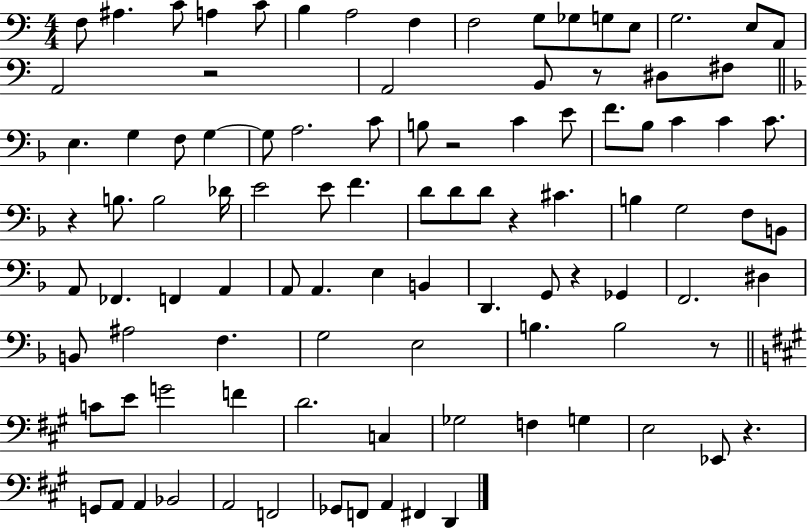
{
  \clef bass
  \numericTimeSignature
  \time 4/4
  \key c \major
  f8 ais4. c'8 a4 c'8 | b4 a2 f4 | f2 g8 ges8 g8 e8 | g2. e8 a,8 | \break a,2 r2 | a,2 b,8 r8 dis8 fis8 | \bar "||" \break \key f \major e4. g4 f8 g4~ | g8 a2. c'8 | b8 r2 c'4 e'8 | f'8. bes8 c'4 c'4 c'8. | \break r4 b8. b2 des'16 | e'2 e'8 f'4. | d'8 d'8 d'8 r4 cis'4. | b4 g2 f8 b,8 | \break a,8 fes,4. f,4 a,4 | a,8 a,4. e4 b,4 | d,4. g,8 r4 ges,4 | f,2. dis4 | \break b,8 ais2 f4. | g2 e2 | b4. b2 r8 | \bar "||" \break \key a \major c'8 e'8 g'2 f'4 | d'2. c4 | ges2 f4 g4 | e2 ees,8 r4. | \break g,8 a,8 a,4 bes,2 | a,2 f,2 | ges,8 f,8 a,4 fis,4 d,4 | \bar "|."
}